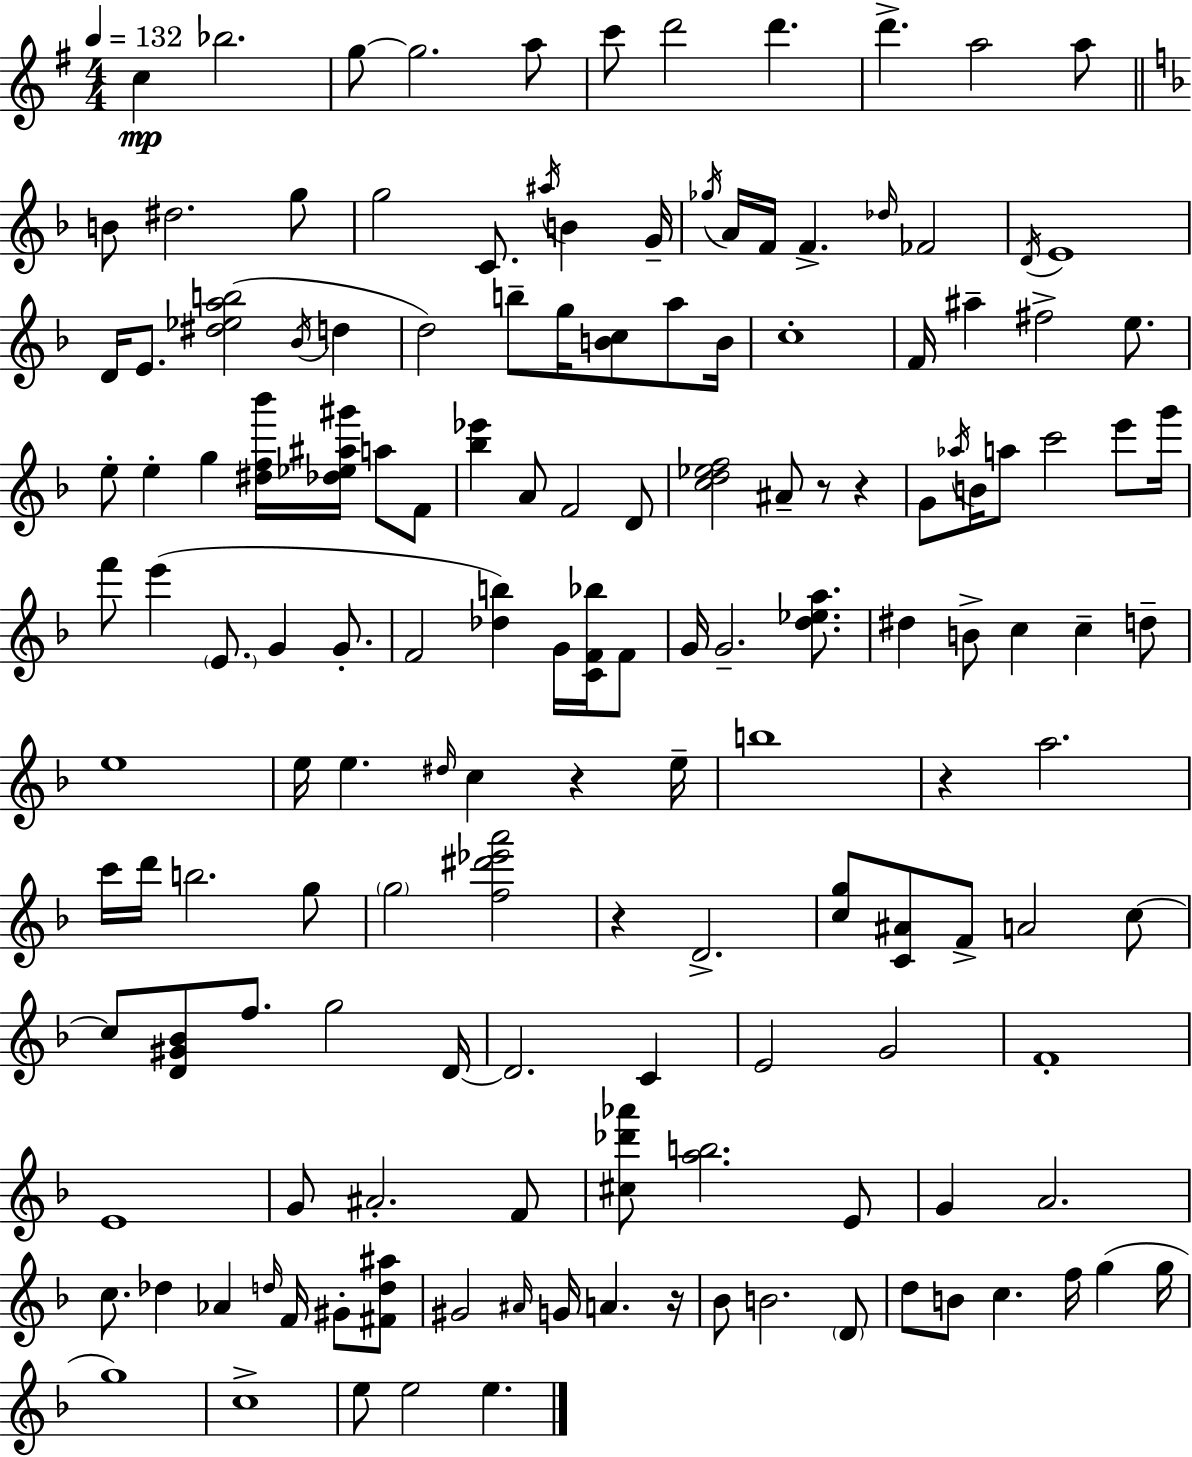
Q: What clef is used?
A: treble